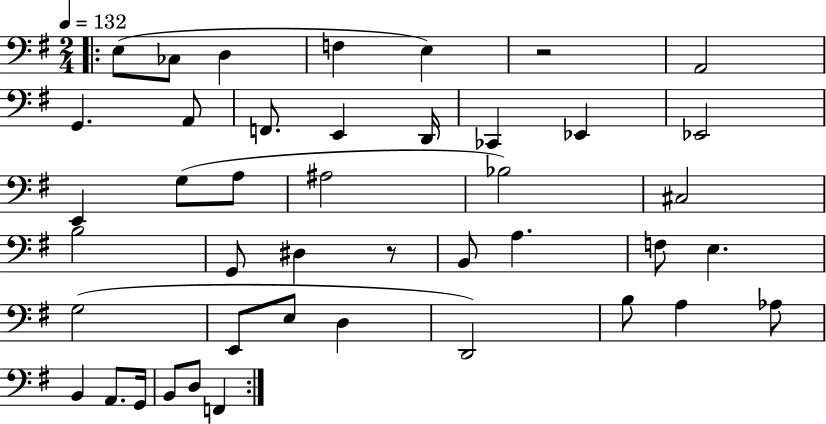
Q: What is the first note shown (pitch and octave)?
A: E3